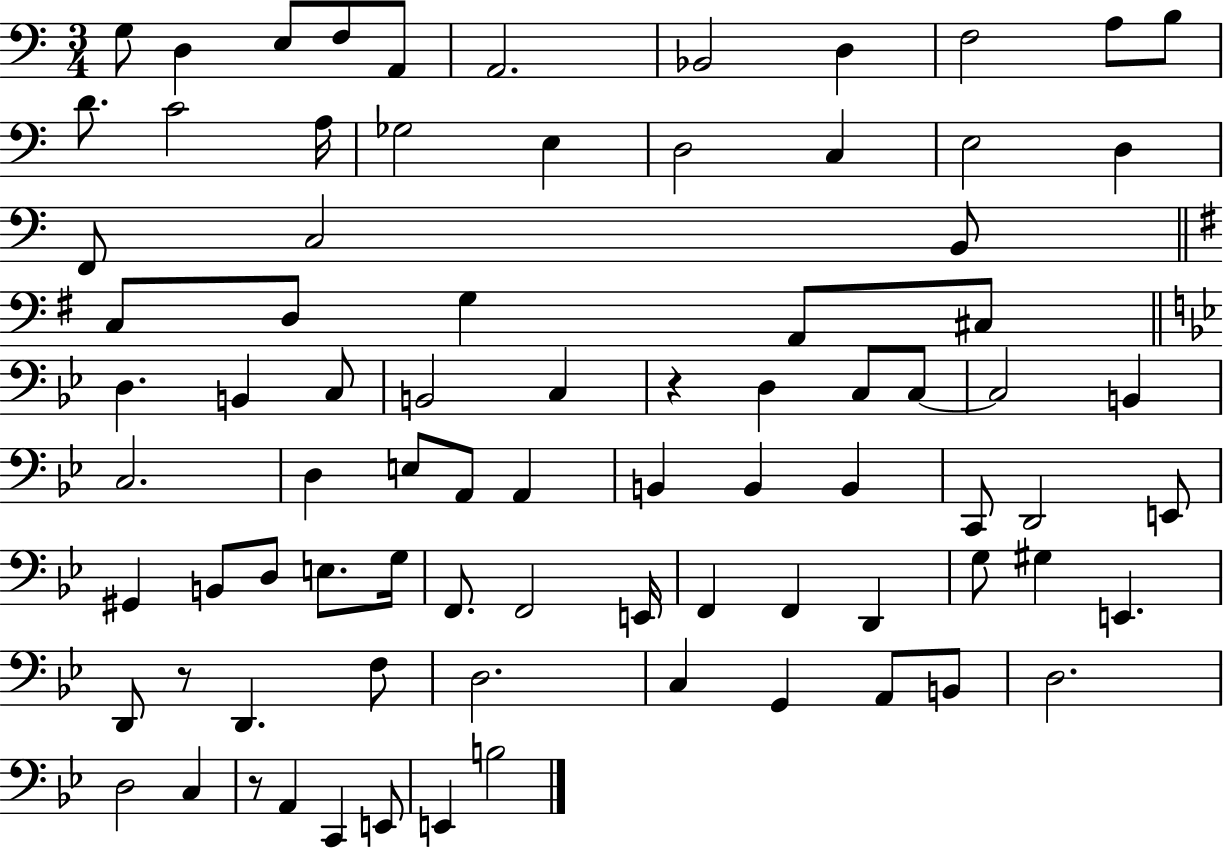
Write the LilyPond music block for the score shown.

{
  \clef bass
  \numericTimeSignature
  \time 3/4
  \key c \major
  g8 d4 e8 f8 a,8 | a,2. | bes,2 d4 | f2 a8 b8 | \break d'8. c'2 a16 | ges2 e4 | d2 c4 | e2 d4 | \break f,8 c2 b,8 | \bar "||" \break \key e \minor c8 d8 g4 a,8 cis8 | \bar "||" \break \key bes \major d4. b,4 c8 | b,2 c4 | r4 d4 c8 c8~ | c2 b,4 | \break c2. | d4 e8 a,8 a,4 | b,4 b,4 b,4 | c,8 d,2 e,8 | \break gis,4 b,8 d8 e8. g16 | f,8. f,2 e,16 | f,4 f,4 d,4 | g8 gis4 e,4. | \break d,8 r8 d,4. f8 | d2. | c4 g,4 a,8 b,8 | d2. | \break d2 c4 | r8 a,4 c,4 e,8 | e,4 b2 | \bar "|."
}